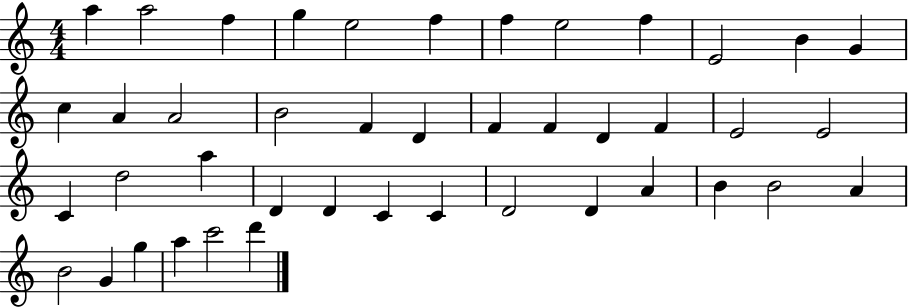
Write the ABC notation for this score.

X:1
T:
M:4/4
L:1/8
K:C
a2 a4 f2 | g2 e4 f2 | f2 e4 f2 | E4 B2 G2 |
c2 A2 A4 | B4 F2 D2 | F2 F2 D2 F2 | E4 E4 |
C2 d4 a2 | D2 D2 C2 C2 | D4 D2 A2 | B2 B4 A2 |
B4 G2 g2 | a2 c'4 d'2 |]